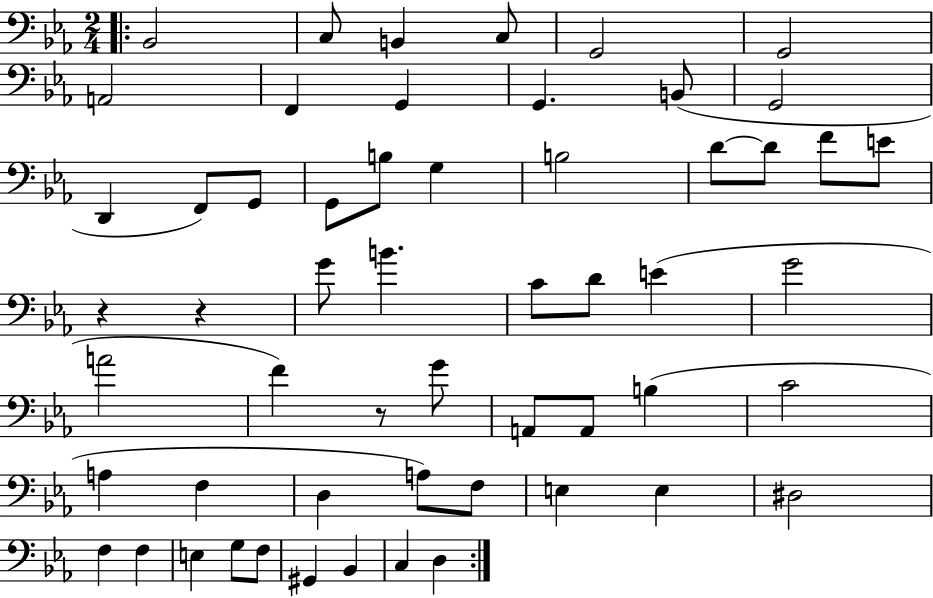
{
  \clef bass
  \numericTimeSignature
  \time 2/4
  \key ees \major
  \repeat volta 2 { \bar ".|:" bes,2 | c8 b,4 c8 | g,2 | g,2 | \break a,2 | f,4 g,4 | g,4. b,8( | g,2 | \break d,4 f,8) g,8 | g,8 b8 g4 | b2 | d'8~ d'8 f'8 e'8 | \break r4 r4 | g'8 b'4. | c'8 d'8 e'4( | g'2 | \break a'2 | f'4) r8 g'8 | a,8 a,8 b4( | c'2 | \break a4 f4 | d4 a8) f8 | e4 e4 | dis2 | \break f4 f4 | e4 g8 f8 | gis,4 bes,4 | c4 d4 | \break }
}